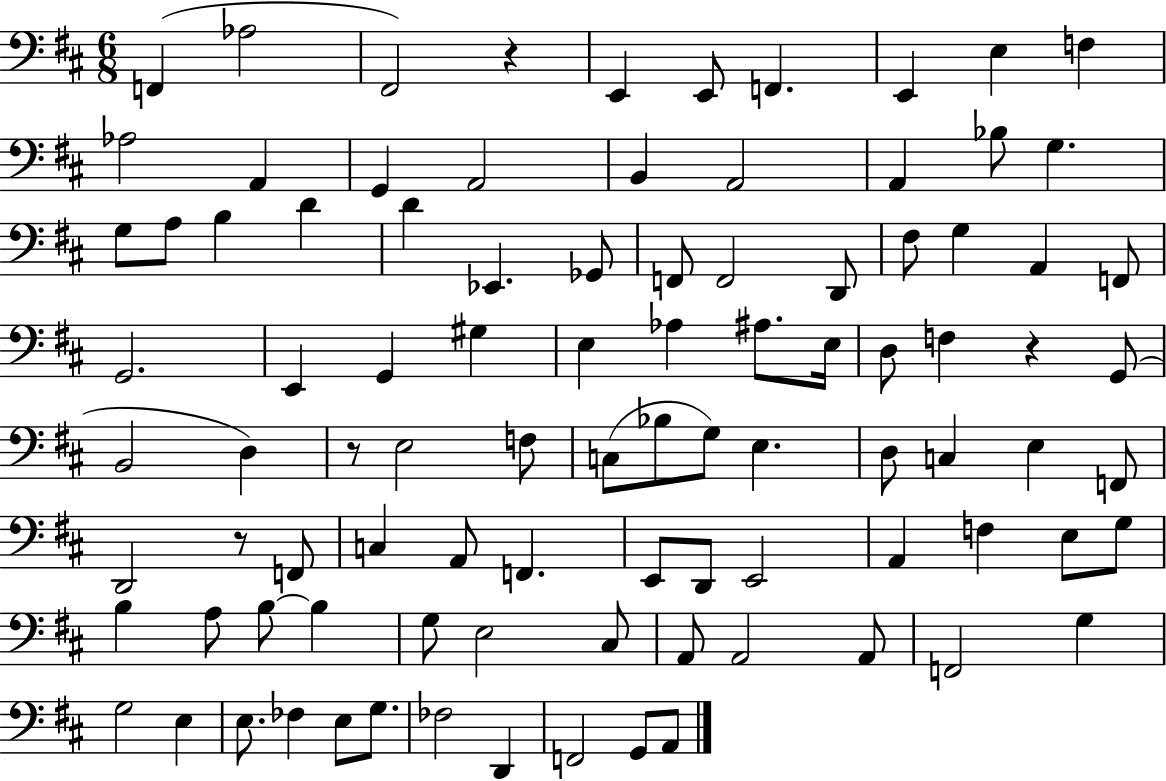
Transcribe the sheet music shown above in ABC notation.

X:1
T:
M:6/8
L:1/8
K:D clef=bass
(=F,,2 _A,4 | F,,4) z2 | E,,2 E,, =F,,3 | E,,2 E,2 =F,2 |
_A,4 =A,,2 | G,,2 A,,4 | B,,2 A,,4 | A,,2 _B, G,3 |
G, A, B,2 D2 | D2 _E,,3 _G,, | =F,, =F,,4 D,, | F, G,2 A,,2 =F,, |
G,,6 | E,,2 G,,2 ^G,2 | E,2 _A,2 ^A,3/2 E,/2 | D, =F,2 z2 (G,, |
B,,4 D,2) | z E,4 =F, | (=C, _B, G,) E,3 | D, =C,2 E,2 =F,, |
D,,4 z =F,, | =C,2 A,, =F,,3 | E,, D,, E,,4 | A,,2 =F,2 E, G, |
B,2 A, B,- B,2 | G, E,4 C, | A,, A,,4 A,, | =F,,4 G,2 |
G,4 E,2 | E,3/2 _F,2 E, G,3/2 | _F,4 D,,2 | =F,,4 G,, A,, |]